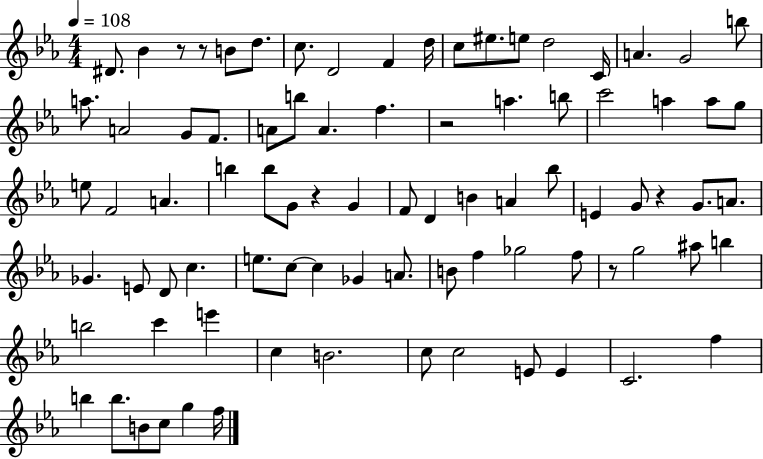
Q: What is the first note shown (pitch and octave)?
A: D#4